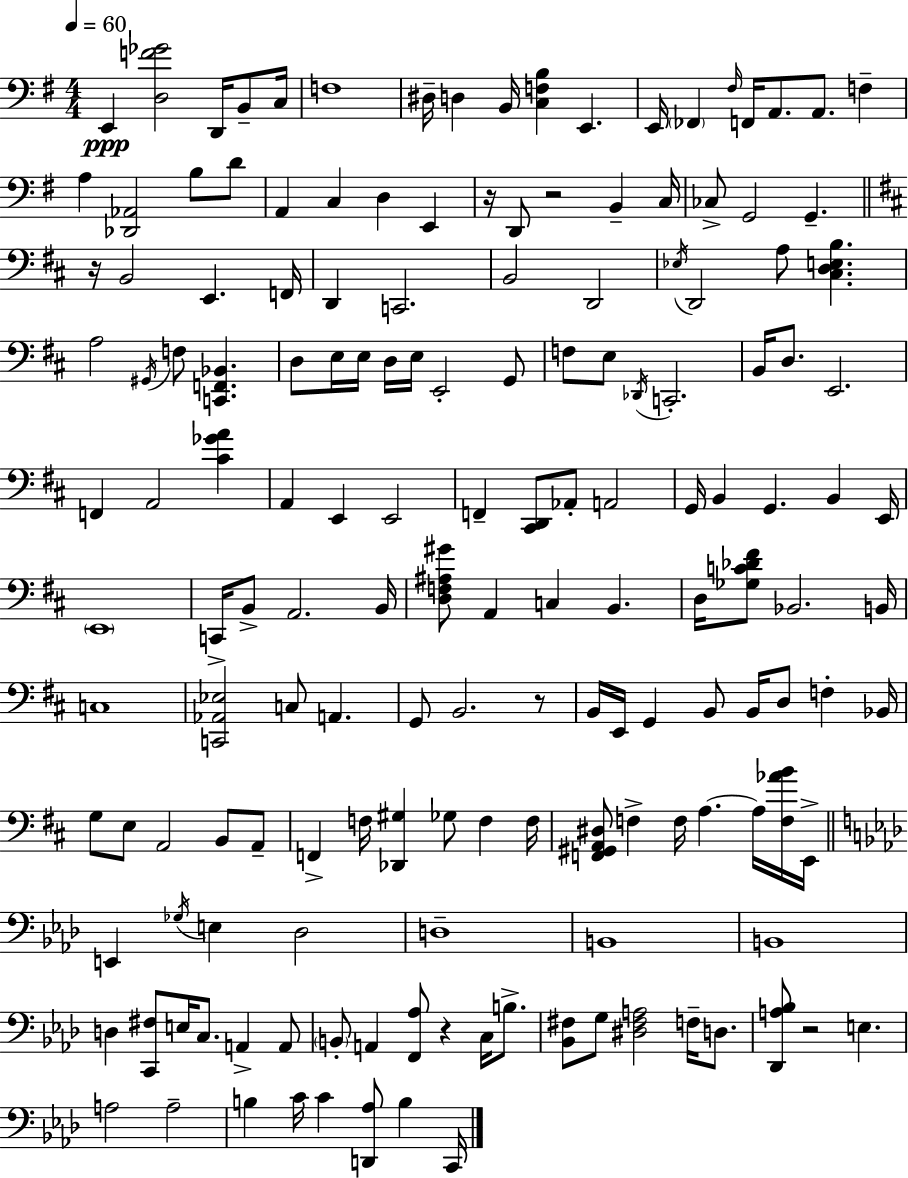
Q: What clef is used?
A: bass